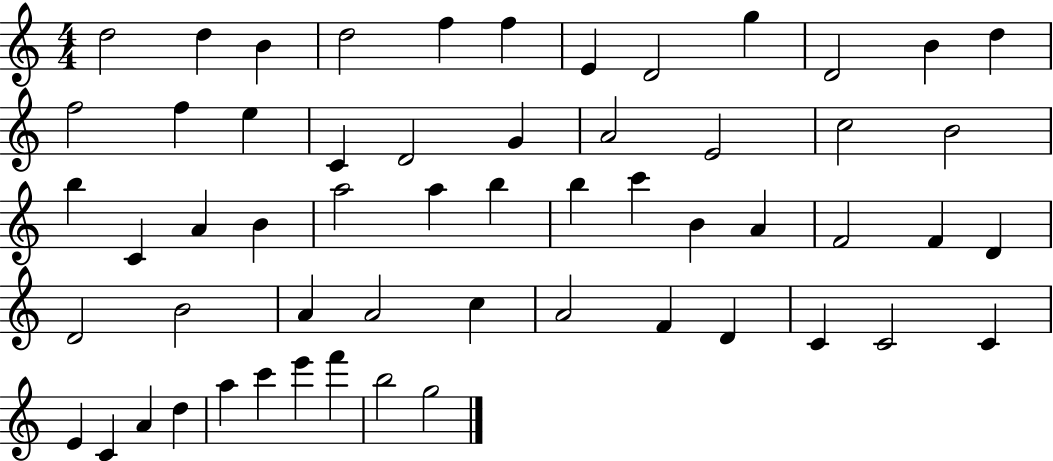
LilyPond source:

{
  \clef treble
  \numericTimeSignature
  \time 4/4
  \key c \major
  d''2 d''4 b'4 | d''2 f''4 f''4 | e'4 d'2 g''4 | d'2 b'4 d''4 | \break f''2 f''4 e''4 | c'4 d'2 g'4 | a'2 e'2 | c''2 b'2 | \break b''4 c'4 a'4 b'4 | a''2 a''4 b''4 | b''4 c'''4 b'4 a'4 | f'2 f'4 d'4 | \break d'2 b'2 | a'4 a'2 c''4 | a'2 f'4 d'4 | c'4 c'2 c'4 | \break e'4 c'4 a'4 d''4 | a''4 c'''4 e'''4 f'''4 | b''2 g''2 | \bar "|."
}